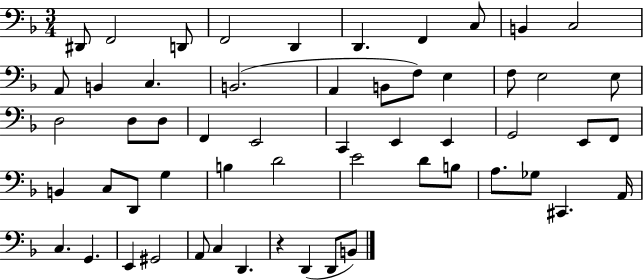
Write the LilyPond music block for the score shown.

{
  \clef bass
  \numericTimeSignature
  \time 3/4
  \key f \major
  dis,8 f,2 d,8 | f,2 d,4 | d,4. f,4 c8 | b,4 c2 | \break a,8 b,4 c4. | b,2.( | a,4 b,8 f8) e4 | f8 e2 e8 | \break d2 d8 d8 | f,4 e,2 | c,4 e,4 e,4 | g,2 e,8 f,8 | \break b,4 c8 d,8 g4 | b4 d'2 | e'2 d'8 b8 | a8. ges8 cis,4. a,16 | \break c4. g,4. | e,4 gis,2 | a,8 c4 d,4. | r4 d,4( d,8 b,8) | \break \bar "|."
}